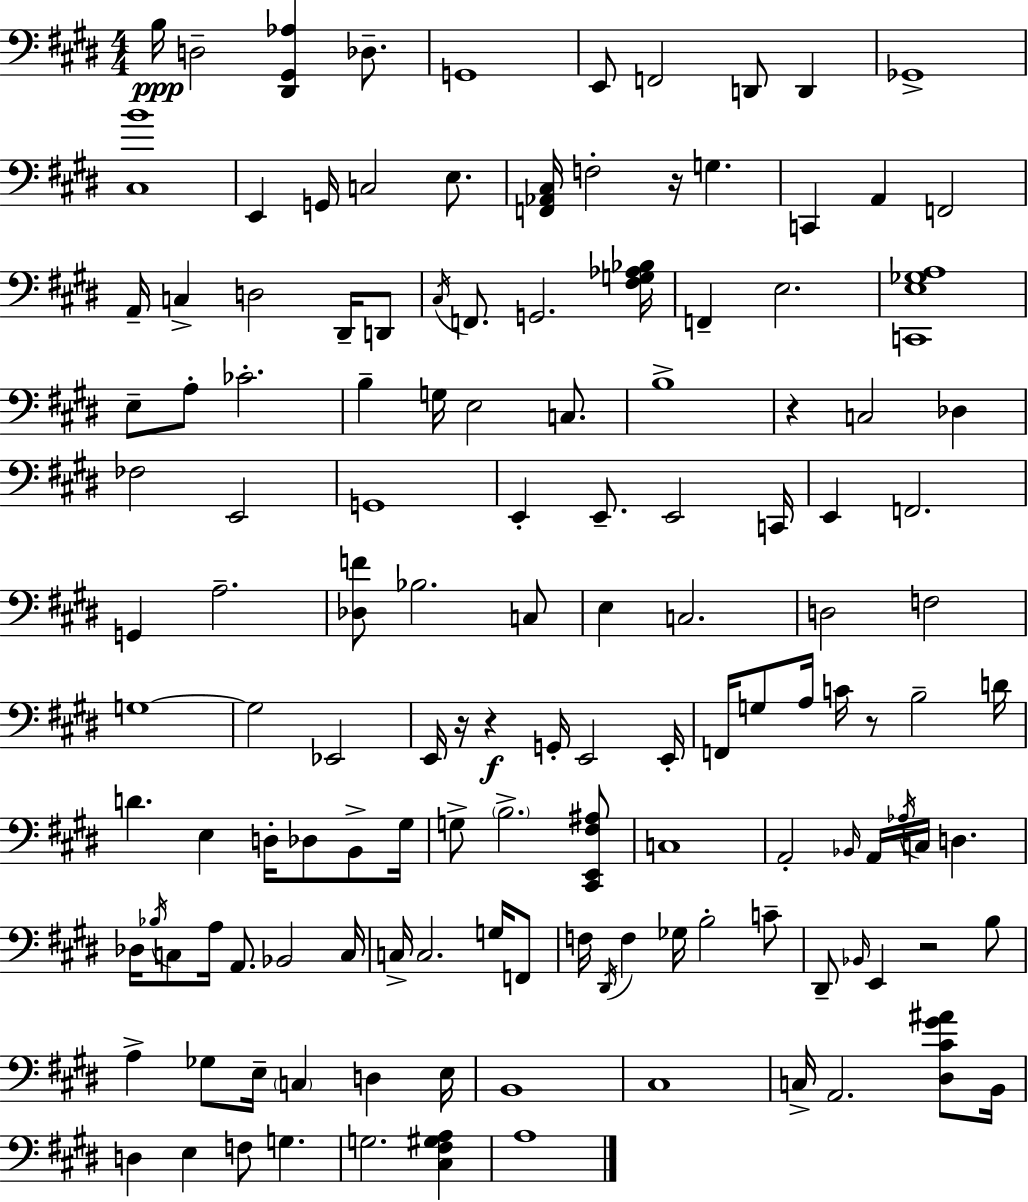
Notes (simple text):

B3/s D3/h [D#2,G#2,Ab3]/q Db3/e. G2/w E2/e F2/h D2/e D2/q Gb2/w [C#3,B4]/w E2/q G2/s C3/h E3/e. [F2,Ab2,C#3]/s F3/h R/s G3/q. C2/q A2/q F2/h A2/s C3/q D3/h D#2/s D2/e {C#3/s} F2/e. G2/h. [F#3,G3,Ab3,Bb3]/s F2/q E3/h. [C2,E3,Gb3,A3]/w E3/e A3/e Cb4/h. B3/q G3/s E3/h C3/e. B3/w R/q C3/h Db3/q Fb3/h E2/h G2/w E2/q E2/e. E2/h C2/s E2/q F2/h. G2/q A3/h. [Db3,F4]/e Bb3/h. C3/e E3/q C3/h. D3/h F3/h G3/w G3/h Eb2/h E2/s R/s R/q G2/s E2/h E2/s F2/s G3/e A3/s C4/s R/e B3/h D4/s D4/q. E3/q D3/s Db3/e B2/e G#3/s G3/e B3/h. [C#2,E2,F#3,A#3]/e C3/w A2/h {Bb2/s} A2/s {Ab3/s} C3/s D3/q. Db3/s {Bb3/s} C3/e A3/s A2/e. Bb2/h C3/s C3/s C3/h. G3/s F2/e F3/s {D#2/s} F3/q Gb3/s B3/h C4/e D#2/e {Bb2/s} E2/q R/h B3/e A3/q Gb3/e E3/s C3/q D3/q E3/s B2/w C#3/w C3/s A2/h. [D#3,C#4,G#4,A#4]/e B2/s D3/q E3/q F3/e G3/q. G3/h. [C#3,F#3,G#3,A3]/q A3/w